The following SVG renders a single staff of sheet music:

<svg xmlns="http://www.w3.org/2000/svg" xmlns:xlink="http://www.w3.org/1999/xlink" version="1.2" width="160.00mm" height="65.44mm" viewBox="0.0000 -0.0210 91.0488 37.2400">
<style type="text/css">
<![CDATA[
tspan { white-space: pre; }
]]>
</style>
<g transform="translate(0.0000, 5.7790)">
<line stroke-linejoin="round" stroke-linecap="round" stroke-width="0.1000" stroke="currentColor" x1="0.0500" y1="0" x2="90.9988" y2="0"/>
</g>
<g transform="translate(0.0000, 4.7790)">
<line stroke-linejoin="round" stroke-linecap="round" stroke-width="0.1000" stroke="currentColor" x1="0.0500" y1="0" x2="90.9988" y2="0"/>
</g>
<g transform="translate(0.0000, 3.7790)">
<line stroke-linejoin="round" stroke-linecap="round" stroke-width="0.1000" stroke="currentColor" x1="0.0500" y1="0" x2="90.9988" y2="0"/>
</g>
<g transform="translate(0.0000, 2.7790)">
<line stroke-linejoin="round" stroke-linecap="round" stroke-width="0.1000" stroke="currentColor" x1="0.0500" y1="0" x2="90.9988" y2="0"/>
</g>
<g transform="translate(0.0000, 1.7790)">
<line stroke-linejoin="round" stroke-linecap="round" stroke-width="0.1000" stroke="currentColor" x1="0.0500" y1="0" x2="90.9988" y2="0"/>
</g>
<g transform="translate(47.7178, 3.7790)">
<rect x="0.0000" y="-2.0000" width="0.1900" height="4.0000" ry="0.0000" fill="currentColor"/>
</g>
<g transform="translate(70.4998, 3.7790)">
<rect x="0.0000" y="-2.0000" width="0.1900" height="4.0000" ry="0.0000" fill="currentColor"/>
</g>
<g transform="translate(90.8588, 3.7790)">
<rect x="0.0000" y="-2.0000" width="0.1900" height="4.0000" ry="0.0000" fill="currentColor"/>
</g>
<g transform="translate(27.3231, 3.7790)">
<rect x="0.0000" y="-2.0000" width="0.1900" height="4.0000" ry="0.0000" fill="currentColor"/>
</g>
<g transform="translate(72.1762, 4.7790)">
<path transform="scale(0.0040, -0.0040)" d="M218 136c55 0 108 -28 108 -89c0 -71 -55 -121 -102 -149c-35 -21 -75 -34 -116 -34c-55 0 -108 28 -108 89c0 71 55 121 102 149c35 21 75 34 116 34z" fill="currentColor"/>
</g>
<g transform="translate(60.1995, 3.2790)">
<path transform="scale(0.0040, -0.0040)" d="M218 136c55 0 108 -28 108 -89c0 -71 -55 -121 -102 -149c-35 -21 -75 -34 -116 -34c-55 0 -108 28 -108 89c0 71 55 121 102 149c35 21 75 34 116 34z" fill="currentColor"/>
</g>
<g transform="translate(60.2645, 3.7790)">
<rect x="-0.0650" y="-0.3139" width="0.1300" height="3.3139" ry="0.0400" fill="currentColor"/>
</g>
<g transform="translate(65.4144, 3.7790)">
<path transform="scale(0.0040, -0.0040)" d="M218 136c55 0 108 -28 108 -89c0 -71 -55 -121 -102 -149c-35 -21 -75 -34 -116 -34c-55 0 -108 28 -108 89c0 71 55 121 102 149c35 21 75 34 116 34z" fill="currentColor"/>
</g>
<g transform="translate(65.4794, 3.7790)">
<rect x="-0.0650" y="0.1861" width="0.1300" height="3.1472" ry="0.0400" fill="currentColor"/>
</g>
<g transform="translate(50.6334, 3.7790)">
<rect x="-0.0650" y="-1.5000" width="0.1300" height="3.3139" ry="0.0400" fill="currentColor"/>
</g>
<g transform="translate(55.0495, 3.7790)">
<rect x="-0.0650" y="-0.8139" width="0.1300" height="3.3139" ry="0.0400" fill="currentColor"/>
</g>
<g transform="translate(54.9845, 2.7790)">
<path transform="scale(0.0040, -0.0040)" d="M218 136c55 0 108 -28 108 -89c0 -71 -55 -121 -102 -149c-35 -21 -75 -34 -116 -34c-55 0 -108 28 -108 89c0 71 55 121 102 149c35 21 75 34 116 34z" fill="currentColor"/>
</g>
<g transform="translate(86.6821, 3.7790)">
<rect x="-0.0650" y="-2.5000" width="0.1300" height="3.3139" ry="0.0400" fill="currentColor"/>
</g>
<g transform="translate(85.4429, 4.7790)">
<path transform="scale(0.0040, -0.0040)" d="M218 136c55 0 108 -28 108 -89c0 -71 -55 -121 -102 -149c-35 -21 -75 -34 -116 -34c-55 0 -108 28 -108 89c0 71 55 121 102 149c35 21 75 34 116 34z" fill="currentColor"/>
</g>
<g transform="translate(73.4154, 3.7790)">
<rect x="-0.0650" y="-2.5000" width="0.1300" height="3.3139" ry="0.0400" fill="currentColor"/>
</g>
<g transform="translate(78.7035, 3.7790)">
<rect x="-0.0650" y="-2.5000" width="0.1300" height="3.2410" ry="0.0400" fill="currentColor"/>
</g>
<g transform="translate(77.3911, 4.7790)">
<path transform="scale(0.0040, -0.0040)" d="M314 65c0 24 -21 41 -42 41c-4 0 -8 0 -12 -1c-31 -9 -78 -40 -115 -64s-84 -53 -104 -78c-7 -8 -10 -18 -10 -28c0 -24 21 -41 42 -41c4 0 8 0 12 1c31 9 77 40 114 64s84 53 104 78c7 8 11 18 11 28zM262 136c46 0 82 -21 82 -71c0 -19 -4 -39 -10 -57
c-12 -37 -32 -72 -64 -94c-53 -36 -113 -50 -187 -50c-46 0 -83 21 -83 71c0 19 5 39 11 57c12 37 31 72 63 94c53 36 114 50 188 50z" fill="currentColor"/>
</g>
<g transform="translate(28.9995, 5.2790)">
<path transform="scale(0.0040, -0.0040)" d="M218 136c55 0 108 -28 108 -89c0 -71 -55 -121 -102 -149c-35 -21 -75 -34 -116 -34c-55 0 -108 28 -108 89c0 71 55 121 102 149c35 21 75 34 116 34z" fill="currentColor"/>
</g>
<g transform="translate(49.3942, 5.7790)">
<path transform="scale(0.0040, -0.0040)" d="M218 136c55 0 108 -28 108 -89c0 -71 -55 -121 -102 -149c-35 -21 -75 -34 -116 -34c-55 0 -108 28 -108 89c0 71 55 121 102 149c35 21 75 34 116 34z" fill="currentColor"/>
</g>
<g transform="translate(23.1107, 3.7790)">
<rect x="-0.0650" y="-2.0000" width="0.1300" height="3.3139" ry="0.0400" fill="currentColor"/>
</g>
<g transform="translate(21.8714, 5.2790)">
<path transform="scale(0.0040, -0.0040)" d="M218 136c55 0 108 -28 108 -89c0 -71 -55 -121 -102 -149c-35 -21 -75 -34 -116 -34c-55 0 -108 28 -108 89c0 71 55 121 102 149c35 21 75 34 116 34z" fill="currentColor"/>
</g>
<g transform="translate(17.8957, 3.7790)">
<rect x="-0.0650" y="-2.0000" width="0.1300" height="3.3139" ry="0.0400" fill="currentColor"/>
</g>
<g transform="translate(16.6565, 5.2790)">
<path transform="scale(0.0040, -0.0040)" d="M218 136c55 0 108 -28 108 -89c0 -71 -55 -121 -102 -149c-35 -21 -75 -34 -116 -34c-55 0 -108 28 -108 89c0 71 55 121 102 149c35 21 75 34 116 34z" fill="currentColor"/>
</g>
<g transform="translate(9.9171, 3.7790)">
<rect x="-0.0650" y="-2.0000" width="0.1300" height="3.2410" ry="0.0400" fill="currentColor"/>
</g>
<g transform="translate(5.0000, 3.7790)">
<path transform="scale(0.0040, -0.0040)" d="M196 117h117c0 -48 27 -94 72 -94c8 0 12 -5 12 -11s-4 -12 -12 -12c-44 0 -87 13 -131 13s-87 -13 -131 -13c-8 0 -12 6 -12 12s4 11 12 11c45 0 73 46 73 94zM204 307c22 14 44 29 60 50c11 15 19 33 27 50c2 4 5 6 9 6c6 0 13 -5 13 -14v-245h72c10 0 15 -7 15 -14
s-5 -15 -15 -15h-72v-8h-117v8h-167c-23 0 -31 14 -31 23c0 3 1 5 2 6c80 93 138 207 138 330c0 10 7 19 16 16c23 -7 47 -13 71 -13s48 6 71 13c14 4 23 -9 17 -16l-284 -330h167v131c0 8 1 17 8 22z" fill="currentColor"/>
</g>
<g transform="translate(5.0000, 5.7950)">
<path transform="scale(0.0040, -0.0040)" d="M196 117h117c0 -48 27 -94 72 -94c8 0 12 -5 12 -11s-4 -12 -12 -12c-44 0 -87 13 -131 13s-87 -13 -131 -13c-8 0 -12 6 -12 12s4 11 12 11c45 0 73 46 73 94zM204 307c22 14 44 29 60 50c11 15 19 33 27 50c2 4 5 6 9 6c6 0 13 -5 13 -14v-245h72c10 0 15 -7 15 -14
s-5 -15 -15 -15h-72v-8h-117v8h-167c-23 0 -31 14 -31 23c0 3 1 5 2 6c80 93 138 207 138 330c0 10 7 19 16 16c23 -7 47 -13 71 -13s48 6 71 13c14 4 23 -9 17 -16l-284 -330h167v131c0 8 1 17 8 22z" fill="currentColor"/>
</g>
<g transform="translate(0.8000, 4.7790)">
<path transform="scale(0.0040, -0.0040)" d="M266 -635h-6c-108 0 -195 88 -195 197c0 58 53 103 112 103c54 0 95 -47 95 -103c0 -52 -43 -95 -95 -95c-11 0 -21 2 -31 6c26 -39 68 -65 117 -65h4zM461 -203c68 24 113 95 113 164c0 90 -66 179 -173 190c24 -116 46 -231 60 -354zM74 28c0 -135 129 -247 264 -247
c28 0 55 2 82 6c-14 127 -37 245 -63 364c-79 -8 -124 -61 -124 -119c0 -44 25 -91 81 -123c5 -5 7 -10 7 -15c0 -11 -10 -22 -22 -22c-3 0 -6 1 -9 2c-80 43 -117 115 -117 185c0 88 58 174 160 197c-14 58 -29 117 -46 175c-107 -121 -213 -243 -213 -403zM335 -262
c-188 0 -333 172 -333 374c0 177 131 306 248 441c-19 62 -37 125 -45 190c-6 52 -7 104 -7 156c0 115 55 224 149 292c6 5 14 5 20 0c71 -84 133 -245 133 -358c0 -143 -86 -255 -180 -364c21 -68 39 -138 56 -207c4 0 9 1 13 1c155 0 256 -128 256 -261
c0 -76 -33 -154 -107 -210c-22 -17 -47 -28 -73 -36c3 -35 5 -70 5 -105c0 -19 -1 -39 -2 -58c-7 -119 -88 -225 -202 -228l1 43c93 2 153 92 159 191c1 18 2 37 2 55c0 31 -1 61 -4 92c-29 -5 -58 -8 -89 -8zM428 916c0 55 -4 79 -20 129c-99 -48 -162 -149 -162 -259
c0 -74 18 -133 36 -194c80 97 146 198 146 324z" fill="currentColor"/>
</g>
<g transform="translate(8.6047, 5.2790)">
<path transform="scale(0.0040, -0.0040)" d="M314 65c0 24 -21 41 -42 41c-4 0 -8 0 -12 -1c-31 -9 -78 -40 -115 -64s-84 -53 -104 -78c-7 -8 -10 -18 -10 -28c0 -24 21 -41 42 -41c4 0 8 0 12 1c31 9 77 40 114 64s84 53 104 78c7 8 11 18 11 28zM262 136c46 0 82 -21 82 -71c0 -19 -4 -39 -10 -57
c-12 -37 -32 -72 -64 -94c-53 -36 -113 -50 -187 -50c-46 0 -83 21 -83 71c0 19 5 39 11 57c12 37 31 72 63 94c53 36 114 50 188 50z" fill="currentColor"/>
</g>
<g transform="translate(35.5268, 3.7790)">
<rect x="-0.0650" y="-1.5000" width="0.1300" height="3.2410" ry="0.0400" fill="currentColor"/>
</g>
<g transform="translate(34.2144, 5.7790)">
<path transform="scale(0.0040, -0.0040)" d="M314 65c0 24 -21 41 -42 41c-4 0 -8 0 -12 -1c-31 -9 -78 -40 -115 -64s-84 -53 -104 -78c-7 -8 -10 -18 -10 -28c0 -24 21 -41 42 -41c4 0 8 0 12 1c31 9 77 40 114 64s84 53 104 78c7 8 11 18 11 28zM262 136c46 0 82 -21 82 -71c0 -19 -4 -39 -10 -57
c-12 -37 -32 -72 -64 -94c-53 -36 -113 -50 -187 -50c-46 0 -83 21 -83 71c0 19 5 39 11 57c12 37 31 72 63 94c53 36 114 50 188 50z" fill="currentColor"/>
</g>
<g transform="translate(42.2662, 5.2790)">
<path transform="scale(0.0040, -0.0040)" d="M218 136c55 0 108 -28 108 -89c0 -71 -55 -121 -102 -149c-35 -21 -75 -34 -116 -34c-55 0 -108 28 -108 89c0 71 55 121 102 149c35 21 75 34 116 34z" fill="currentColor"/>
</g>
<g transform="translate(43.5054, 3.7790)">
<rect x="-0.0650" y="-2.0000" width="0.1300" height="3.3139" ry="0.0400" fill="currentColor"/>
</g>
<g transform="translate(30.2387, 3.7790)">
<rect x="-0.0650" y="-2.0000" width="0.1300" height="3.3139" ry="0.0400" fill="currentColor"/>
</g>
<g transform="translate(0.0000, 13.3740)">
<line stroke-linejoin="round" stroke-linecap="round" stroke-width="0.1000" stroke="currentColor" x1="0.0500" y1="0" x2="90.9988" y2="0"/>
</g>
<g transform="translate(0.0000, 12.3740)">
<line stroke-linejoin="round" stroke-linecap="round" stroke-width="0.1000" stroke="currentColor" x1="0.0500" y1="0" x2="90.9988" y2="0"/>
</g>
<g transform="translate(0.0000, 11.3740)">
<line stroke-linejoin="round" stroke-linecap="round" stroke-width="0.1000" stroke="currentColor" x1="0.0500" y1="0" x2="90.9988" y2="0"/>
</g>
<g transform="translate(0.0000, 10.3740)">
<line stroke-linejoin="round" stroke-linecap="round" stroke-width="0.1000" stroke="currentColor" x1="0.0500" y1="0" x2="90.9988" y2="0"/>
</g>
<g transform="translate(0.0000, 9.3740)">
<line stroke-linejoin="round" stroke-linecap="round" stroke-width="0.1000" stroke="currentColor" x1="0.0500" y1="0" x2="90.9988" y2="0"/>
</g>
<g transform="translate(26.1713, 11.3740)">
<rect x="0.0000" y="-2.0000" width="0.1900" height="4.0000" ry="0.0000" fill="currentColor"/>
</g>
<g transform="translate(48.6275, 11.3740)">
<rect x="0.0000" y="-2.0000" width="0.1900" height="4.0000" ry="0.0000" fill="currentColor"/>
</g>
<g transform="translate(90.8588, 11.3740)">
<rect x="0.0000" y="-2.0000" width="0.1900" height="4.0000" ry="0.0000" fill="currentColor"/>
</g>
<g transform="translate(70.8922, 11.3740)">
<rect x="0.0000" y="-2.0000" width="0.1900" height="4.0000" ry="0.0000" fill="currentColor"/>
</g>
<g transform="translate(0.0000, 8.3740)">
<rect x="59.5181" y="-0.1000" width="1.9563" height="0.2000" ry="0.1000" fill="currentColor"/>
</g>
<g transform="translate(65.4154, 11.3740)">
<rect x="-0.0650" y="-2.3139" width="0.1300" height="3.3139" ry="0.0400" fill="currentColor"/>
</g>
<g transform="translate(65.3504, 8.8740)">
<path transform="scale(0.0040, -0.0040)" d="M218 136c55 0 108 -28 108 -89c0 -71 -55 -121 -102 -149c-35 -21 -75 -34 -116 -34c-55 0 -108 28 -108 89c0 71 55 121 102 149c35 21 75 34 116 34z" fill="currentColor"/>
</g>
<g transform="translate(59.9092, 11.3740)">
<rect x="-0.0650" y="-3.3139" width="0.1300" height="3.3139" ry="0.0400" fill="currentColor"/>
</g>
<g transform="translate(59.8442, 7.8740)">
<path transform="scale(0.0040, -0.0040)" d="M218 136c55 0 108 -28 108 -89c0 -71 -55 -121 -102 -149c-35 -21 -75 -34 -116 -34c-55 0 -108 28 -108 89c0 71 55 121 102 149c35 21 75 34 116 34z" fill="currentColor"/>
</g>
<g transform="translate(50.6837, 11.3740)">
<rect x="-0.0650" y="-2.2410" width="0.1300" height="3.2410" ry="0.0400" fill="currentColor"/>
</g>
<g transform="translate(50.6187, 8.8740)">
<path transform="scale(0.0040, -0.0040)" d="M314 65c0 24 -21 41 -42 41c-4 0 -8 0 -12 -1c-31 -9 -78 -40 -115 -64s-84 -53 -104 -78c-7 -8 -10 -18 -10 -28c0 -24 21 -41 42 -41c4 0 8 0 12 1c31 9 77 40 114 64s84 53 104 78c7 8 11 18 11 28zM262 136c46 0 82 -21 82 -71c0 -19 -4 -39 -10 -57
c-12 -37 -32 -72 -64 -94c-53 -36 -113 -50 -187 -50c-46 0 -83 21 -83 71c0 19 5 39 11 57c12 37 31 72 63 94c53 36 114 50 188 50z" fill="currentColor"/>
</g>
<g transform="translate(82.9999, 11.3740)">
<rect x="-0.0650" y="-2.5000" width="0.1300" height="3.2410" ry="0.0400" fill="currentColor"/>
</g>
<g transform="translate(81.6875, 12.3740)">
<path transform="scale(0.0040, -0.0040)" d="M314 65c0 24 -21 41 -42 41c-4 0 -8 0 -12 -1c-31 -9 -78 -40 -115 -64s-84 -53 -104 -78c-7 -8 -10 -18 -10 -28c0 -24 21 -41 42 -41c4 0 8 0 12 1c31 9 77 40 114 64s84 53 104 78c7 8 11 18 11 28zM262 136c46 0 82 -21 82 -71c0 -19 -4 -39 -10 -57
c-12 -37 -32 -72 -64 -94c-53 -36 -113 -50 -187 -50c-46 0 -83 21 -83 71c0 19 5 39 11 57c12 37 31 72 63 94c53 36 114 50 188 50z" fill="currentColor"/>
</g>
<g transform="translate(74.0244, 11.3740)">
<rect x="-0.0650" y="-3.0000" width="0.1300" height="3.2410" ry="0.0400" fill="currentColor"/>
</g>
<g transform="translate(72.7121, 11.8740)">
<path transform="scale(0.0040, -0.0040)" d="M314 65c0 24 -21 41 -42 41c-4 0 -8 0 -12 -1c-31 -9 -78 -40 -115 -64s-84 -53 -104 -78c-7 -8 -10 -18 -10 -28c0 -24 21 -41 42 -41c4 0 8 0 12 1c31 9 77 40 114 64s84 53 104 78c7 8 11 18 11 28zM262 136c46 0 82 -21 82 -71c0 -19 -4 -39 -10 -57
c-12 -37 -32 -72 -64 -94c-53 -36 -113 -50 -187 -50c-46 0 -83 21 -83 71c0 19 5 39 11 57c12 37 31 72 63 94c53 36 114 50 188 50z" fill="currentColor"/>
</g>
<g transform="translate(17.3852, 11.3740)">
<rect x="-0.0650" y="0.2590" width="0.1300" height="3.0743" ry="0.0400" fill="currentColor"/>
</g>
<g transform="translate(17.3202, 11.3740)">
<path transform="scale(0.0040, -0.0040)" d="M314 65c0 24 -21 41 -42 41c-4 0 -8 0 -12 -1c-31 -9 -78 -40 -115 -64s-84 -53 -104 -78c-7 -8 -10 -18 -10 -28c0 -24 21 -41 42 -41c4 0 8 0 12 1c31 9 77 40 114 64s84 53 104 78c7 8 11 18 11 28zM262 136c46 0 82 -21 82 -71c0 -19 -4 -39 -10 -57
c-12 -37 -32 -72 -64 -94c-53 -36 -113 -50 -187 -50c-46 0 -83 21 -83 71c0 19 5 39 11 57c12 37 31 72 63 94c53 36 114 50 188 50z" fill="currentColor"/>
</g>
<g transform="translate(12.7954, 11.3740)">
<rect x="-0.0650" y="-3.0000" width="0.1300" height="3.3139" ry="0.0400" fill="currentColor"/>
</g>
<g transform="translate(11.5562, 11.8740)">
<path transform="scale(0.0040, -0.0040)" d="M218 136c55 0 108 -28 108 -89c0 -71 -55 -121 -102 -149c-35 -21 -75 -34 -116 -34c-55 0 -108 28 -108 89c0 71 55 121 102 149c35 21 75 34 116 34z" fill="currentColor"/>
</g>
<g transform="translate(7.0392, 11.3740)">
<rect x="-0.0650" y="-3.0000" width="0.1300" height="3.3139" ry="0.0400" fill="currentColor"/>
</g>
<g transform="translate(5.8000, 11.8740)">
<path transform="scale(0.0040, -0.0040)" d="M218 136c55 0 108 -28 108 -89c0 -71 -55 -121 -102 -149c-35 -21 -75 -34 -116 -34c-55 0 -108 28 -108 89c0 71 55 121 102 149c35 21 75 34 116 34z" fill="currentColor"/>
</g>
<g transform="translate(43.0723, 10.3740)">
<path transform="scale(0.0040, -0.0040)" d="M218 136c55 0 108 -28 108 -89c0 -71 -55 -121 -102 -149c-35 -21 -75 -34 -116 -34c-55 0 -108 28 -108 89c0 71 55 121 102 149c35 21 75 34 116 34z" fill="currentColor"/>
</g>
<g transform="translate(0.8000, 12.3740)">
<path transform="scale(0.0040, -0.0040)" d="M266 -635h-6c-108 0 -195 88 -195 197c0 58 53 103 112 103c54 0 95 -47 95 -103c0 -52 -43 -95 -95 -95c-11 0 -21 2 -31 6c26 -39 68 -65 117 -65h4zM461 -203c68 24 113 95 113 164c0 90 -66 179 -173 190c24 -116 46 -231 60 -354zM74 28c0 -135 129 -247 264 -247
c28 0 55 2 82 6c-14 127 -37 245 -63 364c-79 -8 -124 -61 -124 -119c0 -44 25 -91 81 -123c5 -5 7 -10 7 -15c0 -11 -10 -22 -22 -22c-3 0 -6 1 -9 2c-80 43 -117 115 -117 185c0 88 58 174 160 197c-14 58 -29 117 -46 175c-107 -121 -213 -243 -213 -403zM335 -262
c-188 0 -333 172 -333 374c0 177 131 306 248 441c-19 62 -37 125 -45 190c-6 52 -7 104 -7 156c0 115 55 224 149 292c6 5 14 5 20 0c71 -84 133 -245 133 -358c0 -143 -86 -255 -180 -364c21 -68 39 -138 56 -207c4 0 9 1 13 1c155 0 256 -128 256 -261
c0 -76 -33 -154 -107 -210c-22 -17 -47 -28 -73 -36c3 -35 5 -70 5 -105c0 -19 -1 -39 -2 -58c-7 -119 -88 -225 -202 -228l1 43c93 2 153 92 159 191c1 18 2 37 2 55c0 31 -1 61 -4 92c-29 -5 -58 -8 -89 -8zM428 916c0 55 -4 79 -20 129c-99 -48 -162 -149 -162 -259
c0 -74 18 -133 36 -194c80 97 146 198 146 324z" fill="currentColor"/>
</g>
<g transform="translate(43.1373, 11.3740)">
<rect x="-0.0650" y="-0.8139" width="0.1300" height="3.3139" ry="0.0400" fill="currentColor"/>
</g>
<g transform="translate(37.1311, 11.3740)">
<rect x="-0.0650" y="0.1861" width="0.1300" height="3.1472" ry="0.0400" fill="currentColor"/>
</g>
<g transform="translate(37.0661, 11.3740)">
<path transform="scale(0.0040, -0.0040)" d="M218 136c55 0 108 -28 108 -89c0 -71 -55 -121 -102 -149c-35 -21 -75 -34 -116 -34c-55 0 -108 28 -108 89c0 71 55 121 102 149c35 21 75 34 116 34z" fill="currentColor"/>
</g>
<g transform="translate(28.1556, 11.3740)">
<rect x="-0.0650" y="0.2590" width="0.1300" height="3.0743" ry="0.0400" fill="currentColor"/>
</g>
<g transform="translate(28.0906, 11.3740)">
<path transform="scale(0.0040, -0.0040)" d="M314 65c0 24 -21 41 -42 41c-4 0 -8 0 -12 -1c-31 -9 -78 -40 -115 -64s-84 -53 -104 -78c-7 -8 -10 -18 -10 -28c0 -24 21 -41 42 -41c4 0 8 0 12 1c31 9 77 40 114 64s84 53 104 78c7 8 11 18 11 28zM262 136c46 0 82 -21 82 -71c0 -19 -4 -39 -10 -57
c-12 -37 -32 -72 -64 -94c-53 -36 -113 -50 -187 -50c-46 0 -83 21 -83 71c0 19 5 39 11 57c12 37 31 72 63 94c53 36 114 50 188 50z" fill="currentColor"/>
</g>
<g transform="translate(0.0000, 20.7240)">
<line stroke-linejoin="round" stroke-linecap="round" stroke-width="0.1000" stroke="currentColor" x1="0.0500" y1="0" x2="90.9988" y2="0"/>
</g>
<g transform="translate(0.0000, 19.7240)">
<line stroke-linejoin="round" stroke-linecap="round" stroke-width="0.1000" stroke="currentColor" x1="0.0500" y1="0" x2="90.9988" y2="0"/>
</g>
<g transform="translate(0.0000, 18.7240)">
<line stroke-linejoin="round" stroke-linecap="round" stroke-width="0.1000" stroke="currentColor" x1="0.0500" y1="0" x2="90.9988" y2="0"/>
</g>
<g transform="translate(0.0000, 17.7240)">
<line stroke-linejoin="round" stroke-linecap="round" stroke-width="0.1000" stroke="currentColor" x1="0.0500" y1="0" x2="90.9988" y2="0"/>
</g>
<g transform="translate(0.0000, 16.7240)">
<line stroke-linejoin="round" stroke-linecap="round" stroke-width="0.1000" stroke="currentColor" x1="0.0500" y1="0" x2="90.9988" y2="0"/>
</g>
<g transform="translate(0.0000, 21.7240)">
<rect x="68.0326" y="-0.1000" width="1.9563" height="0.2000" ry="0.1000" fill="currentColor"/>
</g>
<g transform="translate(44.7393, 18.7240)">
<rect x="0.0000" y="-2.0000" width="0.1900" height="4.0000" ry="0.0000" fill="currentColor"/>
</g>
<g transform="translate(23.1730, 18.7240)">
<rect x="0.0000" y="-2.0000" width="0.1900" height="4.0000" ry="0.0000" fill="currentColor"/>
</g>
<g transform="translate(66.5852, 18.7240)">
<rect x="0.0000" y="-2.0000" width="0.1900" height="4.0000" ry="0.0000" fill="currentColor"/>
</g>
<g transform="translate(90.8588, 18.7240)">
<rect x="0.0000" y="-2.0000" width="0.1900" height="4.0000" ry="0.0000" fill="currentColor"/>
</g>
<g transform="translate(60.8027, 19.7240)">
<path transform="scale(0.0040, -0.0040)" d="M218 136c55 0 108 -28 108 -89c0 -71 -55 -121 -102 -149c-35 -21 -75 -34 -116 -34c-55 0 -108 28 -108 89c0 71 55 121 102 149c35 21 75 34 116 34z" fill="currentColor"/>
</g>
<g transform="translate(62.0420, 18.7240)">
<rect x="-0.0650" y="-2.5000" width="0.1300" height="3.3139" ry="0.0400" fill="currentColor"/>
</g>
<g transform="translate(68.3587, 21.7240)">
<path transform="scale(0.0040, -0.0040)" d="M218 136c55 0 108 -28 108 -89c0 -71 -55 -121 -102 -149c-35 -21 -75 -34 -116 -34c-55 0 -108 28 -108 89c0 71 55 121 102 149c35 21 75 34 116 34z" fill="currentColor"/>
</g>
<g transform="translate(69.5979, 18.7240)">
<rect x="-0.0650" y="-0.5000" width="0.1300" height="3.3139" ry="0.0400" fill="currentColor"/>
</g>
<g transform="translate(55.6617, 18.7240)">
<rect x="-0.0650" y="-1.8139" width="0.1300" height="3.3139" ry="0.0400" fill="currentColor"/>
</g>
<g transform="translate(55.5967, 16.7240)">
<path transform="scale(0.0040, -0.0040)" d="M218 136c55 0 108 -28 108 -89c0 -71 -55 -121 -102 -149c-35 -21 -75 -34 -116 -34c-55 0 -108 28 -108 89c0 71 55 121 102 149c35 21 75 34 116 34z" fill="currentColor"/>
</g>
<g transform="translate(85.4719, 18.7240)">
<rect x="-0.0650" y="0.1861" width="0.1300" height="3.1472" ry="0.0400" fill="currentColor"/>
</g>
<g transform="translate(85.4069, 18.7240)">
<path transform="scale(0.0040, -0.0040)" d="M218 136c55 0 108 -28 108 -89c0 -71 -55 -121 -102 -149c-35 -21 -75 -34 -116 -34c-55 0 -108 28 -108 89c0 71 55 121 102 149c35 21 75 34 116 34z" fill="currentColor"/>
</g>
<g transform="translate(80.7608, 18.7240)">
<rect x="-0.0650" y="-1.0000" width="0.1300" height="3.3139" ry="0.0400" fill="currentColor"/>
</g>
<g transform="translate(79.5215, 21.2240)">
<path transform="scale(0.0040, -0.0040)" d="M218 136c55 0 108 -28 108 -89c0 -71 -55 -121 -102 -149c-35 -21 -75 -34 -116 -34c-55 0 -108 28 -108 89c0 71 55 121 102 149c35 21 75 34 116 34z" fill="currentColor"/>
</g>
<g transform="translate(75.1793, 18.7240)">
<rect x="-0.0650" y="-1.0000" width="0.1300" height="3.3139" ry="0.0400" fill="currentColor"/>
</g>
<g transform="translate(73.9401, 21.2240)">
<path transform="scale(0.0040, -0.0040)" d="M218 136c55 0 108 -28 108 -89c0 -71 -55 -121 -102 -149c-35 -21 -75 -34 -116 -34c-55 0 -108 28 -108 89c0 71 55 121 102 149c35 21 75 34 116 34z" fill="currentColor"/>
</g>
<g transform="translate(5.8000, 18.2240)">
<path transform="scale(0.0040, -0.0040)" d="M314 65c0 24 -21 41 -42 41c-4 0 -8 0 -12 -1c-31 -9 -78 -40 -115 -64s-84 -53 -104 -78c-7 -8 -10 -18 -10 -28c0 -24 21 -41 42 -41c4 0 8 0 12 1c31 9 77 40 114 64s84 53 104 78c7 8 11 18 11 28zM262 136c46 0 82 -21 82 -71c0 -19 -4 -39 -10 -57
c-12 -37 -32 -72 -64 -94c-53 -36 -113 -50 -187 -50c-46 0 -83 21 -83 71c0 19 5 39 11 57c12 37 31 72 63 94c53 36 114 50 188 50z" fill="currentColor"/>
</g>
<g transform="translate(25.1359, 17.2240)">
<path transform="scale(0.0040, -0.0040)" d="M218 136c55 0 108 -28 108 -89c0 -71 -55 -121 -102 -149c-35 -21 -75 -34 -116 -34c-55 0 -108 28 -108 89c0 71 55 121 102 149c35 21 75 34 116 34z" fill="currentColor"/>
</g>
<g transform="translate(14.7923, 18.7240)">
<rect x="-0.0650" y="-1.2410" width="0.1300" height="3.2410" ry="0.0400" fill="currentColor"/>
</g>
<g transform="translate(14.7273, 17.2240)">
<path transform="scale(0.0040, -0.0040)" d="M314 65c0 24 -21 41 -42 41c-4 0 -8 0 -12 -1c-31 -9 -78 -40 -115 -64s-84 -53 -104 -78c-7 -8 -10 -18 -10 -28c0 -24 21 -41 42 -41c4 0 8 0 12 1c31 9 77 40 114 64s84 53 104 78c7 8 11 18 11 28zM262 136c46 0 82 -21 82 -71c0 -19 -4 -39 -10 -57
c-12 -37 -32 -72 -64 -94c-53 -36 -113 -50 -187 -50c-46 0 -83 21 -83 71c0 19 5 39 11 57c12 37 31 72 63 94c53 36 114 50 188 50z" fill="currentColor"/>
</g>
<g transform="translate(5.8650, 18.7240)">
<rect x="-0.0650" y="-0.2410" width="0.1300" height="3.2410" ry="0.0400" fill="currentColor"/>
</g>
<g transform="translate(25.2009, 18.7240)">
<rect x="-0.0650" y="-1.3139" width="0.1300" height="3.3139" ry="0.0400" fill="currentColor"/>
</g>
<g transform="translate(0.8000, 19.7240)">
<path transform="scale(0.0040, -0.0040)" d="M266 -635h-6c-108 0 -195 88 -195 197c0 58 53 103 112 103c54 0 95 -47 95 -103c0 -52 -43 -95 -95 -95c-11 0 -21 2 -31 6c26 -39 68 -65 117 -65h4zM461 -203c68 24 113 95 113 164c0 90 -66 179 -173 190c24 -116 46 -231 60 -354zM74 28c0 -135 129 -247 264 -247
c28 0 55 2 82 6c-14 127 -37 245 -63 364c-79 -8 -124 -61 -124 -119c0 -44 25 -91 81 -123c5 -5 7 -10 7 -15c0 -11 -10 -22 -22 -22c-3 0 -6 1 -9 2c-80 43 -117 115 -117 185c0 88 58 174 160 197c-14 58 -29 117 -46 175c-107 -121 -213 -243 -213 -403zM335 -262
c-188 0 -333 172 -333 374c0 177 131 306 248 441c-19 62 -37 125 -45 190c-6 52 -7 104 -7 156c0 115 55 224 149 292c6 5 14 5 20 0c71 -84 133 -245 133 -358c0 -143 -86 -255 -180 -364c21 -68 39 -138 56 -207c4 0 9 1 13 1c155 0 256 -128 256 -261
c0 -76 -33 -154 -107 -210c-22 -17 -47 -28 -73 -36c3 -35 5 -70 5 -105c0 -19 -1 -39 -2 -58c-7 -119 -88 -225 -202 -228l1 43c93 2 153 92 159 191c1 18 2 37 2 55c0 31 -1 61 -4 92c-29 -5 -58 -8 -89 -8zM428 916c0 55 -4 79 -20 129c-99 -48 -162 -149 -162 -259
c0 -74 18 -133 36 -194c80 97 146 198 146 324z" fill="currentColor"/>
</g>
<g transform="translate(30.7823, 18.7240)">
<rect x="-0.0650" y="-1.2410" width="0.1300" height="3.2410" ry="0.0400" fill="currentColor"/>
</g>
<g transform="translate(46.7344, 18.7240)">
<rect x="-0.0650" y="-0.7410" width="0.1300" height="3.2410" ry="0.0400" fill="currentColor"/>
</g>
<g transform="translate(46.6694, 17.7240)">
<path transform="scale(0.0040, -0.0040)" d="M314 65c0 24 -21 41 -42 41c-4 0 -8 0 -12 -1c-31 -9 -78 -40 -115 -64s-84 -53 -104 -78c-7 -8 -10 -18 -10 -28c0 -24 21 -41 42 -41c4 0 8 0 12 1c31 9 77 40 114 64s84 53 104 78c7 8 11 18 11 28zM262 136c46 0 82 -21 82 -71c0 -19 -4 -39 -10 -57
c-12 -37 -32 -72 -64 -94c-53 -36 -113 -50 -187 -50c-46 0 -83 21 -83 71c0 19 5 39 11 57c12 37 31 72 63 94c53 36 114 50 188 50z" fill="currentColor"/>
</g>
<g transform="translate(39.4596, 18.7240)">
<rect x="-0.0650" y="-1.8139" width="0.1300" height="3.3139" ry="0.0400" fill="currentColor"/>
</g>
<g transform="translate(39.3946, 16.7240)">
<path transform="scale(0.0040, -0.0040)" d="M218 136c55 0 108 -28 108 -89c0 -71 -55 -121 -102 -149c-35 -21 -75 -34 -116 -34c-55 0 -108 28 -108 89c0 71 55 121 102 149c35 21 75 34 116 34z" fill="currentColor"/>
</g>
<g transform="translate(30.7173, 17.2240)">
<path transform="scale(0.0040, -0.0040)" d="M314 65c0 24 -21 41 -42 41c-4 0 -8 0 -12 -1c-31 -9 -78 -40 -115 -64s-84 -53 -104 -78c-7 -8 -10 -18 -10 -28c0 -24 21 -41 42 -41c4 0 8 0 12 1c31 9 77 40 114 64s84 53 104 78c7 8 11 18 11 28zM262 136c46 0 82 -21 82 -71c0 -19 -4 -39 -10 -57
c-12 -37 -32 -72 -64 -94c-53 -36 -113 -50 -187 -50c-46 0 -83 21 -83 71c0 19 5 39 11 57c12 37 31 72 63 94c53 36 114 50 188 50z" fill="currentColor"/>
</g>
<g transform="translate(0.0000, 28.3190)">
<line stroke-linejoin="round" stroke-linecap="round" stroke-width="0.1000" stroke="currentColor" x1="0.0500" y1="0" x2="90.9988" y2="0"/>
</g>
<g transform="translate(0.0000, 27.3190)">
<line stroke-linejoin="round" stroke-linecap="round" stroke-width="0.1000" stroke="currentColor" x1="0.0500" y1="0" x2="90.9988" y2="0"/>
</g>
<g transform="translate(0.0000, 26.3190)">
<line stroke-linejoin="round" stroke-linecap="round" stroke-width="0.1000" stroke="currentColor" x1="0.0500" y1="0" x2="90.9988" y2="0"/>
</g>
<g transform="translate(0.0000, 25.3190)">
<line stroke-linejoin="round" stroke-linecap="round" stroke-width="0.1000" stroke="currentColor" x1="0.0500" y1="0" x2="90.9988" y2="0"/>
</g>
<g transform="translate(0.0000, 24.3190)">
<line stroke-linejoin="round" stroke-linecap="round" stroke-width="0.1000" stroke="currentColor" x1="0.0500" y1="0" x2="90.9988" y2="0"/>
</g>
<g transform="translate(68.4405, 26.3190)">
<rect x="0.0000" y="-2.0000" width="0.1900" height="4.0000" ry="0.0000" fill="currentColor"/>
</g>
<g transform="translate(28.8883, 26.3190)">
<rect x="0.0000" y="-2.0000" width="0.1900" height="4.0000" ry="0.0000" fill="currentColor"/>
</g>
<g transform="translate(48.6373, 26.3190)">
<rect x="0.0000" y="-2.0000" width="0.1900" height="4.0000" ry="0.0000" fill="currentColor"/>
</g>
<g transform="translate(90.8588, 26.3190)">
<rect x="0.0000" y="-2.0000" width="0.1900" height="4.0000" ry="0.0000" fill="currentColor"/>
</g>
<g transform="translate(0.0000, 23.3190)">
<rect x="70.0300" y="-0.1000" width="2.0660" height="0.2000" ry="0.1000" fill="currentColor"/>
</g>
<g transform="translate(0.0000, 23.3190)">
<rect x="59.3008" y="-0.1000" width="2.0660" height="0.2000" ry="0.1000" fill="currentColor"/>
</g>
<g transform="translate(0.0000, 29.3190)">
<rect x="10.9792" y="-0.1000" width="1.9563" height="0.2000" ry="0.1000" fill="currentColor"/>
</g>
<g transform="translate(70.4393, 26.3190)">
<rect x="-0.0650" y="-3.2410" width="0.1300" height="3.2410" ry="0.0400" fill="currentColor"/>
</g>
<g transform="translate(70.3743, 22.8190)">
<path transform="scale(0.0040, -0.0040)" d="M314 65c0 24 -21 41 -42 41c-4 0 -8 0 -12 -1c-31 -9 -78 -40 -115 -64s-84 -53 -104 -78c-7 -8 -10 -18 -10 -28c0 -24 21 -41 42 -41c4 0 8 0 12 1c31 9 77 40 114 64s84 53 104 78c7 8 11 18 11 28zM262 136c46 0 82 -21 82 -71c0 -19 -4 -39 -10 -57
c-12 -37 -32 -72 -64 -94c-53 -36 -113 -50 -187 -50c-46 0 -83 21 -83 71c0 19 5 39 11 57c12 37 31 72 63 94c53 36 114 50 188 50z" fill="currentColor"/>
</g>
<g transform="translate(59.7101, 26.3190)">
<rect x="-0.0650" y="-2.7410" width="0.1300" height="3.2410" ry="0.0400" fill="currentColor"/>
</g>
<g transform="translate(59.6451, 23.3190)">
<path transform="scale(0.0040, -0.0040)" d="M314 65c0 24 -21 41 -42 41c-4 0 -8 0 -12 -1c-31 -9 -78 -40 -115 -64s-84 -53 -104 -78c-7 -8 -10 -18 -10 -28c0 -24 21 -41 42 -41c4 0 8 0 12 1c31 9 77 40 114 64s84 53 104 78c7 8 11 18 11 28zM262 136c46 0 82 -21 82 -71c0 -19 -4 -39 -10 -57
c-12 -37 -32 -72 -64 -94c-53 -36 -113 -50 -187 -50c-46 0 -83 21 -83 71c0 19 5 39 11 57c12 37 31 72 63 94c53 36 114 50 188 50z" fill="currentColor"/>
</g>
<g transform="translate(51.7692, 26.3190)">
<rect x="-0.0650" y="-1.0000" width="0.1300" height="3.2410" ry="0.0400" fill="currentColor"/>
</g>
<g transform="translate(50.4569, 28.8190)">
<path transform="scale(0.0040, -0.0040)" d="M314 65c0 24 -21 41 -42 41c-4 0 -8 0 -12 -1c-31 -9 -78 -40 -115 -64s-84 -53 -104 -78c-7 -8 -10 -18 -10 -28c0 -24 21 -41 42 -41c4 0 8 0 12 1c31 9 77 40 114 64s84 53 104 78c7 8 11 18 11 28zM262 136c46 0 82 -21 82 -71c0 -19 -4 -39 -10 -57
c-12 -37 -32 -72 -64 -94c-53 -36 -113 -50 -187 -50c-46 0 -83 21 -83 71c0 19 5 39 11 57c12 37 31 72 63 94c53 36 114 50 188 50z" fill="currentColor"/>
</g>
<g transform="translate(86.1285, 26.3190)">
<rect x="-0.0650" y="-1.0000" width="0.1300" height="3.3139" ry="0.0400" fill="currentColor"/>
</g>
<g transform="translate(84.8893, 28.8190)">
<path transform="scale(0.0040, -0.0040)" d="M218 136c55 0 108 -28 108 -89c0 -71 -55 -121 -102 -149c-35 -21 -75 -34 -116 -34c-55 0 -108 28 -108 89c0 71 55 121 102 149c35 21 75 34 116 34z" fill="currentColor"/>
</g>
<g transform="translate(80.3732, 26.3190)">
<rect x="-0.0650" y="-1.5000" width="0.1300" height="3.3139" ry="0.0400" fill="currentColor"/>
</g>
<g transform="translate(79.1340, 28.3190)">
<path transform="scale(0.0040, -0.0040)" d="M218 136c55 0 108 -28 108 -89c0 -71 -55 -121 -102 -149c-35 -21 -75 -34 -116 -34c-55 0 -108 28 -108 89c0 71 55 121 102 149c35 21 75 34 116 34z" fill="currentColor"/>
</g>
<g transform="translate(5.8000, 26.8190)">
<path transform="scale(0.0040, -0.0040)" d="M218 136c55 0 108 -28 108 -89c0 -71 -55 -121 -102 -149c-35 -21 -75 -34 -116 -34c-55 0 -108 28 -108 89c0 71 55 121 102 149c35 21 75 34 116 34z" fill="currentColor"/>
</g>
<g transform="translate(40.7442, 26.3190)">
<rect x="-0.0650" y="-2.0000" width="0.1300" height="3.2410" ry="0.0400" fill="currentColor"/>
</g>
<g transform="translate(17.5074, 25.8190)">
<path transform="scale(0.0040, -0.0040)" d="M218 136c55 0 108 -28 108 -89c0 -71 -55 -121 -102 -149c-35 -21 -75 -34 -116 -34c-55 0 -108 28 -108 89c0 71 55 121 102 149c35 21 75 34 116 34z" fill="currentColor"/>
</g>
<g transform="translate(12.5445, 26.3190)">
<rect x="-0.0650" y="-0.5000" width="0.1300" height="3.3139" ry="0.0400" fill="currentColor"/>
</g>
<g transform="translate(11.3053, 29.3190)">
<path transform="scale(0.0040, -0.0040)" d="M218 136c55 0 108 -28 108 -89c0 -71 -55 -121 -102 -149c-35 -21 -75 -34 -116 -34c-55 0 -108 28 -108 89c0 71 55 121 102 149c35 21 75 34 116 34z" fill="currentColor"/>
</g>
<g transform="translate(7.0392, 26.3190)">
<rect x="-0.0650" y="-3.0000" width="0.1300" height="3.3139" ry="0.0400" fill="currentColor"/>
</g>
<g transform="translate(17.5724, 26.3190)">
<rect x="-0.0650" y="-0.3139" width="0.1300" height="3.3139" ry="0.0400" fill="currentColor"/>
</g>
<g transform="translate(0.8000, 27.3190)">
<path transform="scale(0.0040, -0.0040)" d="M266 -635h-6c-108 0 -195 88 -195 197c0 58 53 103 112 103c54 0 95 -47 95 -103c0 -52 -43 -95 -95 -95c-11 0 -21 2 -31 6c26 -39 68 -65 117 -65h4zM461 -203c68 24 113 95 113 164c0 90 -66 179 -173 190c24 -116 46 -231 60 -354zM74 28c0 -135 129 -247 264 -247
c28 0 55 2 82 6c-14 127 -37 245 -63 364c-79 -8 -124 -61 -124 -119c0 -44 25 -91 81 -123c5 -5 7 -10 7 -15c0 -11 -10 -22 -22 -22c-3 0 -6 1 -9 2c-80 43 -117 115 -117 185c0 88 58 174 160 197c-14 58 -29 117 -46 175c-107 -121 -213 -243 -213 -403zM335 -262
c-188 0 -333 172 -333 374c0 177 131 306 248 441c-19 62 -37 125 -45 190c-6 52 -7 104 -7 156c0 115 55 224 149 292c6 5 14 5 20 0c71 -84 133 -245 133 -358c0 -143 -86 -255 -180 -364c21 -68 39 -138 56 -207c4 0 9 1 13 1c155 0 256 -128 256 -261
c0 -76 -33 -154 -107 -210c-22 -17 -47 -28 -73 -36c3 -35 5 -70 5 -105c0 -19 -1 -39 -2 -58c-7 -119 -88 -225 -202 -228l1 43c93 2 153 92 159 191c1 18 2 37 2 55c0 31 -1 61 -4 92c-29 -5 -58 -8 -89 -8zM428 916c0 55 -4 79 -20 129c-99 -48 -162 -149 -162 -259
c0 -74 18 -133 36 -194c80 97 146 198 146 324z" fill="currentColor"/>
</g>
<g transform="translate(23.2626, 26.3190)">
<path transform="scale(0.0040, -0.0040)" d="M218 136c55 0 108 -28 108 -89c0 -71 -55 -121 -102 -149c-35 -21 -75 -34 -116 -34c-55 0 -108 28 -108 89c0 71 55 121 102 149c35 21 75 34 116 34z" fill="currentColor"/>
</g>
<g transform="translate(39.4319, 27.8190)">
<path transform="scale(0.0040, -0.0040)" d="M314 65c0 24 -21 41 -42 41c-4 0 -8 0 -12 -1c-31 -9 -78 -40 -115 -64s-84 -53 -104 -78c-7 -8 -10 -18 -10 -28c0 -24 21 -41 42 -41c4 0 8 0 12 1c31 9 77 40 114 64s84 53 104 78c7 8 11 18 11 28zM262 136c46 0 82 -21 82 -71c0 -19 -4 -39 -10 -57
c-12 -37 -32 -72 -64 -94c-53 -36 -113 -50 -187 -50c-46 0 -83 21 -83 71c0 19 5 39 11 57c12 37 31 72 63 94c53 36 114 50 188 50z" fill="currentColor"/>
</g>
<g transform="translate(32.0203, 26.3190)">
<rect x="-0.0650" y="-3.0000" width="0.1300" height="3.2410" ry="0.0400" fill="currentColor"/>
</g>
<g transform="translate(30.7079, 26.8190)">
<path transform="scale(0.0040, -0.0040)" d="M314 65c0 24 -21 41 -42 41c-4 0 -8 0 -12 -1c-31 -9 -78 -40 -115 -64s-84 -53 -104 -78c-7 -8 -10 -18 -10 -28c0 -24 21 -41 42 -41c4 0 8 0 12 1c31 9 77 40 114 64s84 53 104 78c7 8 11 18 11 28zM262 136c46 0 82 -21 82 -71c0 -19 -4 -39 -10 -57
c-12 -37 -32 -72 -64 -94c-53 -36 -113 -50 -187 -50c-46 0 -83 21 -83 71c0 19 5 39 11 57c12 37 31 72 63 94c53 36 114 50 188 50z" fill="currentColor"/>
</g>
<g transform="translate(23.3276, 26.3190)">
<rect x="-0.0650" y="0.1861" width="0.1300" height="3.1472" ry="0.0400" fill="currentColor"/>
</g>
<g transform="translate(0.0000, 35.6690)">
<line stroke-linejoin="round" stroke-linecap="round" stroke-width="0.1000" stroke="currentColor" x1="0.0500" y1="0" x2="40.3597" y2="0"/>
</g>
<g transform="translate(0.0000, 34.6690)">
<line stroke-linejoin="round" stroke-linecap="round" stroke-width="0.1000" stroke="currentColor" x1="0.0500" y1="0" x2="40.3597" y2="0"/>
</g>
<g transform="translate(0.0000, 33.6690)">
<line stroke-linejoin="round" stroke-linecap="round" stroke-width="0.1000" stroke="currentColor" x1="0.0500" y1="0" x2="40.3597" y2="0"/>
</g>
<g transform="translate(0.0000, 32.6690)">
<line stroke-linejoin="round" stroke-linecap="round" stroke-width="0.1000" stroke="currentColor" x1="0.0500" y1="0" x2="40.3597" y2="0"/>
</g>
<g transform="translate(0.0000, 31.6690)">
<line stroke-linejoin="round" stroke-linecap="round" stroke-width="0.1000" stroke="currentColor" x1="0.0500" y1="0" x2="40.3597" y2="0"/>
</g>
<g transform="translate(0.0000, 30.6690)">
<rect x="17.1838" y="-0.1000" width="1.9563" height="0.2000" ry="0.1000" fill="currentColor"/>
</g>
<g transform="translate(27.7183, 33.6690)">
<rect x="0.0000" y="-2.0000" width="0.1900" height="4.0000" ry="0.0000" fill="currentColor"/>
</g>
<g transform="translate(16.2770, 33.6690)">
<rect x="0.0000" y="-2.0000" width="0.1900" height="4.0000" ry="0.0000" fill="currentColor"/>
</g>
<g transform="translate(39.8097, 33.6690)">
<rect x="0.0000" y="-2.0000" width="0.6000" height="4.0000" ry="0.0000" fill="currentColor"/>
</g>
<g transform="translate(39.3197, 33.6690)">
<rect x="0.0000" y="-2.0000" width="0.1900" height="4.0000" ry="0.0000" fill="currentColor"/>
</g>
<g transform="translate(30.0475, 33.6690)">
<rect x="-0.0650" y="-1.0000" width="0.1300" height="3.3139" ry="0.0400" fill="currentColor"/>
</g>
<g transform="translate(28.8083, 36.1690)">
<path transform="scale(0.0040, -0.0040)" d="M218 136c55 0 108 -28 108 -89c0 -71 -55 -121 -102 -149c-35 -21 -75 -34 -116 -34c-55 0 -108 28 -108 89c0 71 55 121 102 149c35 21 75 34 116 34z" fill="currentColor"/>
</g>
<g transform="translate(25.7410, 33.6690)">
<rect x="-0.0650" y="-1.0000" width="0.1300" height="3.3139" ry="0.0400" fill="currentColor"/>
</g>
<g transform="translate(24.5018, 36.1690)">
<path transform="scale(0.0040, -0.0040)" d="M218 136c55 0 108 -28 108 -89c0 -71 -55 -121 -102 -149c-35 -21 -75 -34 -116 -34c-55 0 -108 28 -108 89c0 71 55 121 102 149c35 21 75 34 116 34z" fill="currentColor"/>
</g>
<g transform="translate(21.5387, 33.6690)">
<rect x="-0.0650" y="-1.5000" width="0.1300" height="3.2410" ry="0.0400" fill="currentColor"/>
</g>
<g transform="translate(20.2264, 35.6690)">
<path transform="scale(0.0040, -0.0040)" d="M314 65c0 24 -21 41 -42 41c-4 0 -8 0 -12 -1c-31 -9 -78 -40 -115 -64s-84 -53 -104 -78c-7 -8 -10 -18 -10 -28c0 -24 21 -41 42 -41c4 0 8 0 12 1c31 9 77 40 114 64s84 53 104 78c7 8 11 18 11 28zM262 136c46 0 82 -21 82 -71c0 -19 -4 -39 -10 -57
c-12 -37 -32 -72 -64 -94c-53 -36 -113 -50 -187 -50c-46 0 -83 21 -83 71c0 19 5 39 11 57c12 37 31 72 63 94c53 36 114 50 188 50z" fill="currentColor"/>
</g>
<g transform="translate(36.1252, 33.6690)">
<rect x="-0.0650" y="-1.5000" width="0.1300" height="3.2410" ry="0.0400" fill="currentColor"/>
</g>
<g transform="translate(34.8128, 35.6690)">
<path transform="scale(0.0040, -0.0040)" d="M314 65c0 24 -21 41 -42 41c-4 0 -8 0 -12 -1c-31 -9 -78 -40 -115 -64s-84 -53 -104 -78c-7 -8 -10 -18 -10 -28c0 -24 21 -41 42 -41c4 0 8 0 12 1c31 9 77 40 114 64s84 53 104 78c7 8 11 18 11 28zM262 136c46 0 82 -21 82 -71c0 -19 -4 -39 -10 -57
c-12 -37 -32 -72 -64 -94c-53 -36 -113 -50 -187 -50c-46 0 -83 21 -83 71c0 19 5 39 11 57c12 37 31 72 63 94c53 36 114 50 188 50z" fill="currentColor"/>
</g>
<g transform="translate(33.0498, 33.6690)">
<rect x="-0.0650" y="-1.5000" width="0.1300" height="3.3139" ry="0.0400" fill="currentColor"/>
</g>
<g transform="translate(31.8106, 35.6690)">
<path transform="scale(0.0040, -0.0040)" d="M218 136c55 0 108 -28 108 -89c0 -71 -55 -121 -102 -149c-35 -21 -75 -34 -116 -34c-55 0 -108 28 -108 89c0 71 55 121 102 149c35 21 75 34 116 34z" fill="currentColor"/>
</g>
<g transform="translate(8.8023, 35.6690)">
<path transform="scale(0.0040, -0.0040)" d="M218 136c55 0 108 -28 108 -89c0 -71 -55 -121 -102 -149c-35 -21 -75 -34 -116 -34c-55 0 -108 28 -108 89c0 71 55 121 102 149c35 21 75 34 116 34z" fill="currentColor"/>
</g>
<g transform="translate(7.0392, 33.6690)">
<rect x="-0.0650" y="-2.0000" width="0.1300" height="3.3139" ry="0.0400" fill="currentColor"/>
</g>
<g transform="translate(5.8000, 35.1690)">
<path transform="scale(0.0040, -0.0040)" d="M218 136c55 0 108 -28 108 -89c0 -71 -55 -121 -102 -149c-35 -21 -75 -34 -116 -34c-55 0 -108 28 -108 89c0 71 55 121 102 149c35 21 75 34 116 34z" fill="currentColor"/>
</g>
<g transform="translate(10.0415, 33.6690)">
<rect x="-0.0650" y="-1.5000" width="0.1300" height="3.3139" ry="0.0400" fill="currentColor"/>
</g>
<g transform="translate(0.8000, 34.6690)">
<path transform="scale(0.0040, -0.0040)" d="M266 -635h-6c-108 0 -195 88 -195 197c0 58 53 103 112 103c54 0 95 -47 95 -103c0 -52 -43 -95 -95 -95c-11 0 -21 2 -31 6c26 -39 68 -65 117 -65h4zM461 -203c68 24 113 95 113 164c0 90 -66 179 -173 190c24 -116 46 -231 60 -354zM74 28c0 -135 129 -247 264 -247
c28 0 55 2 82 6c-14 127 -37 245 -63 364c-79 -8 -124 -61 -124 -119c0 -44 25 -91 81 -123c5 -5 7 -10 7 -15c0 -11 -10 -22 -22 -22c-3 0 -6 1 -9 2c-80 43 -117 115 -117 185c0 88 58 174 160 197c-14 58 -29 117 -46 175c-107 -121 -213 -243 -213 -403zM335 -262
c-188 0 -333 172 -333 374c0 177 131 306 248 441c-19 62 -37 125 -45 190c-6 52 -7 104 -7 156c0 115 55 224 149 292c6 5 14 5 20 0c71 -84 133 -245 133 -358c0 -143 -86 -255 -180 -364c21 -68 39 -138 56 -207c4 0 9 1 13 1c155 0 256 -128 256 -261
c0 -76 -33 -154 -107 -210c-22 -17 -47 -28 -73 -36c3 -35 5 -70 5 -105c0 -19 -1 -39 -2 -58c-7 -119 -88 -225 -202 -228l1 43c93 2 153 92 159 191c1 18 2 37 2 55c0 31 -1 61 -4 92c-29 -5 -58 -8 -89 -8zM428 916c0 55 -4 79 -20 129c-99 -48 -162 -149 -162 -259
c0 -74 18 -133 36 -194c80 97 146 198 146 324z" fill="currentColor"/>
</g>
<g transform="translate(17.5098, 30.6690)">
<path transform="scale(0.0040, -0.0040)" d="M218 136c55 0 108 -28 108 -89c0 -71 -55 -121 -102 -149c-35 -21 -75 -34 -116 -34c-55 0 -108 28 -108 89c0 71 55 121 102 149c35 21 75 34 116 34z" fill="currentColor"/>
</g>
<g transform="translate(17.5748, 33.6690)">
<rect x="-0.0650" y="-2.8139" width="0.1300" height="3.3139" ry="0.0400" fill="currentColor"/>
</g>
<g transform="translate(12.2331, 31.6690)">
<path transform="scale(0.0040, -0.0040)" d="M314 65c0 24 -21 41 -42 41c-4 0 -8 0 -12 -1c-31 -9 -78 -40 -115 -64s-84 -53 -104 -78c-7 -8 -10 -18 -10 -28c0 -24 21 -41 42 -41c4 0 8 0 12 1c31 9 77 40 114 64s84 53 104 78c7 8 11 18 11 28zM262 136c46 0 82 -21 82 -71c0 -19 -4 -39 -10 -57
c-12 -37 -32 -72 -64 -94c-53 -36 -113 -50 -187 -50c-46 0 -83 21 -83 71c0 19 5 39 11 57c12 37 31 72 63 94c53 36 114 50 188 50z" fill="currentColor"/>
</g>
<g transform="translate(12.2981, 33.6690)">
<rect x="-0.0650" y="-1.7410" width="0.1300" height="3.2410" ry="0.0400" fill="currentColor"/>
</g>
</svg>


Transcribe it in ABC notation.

X:1
T:
M:4/4
L:1/8
K:C
F4 F2 F2 | F2 E4 F2 | E2 d2 c2 B2 | G2 G4 G2 |
A2 A2 B4 | B4 B2 d2 | g4 b2 g2 | A4 G4 |
c4 e4 | e2 e4 f2 | d4 f2 G2 | C2 D2 D2 B2 |
A2 C2 c2 B2 | A4 F4 | D4 a4 | b4 E2 D2 |
F2 E2 f4 | a2 E4 D2 | D2 E2 E4 |]